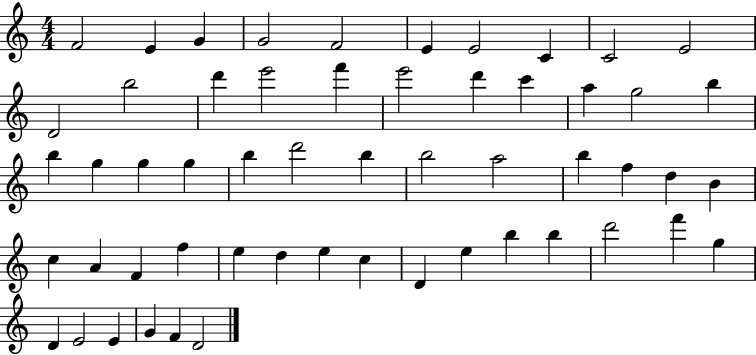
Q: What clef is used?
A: treble